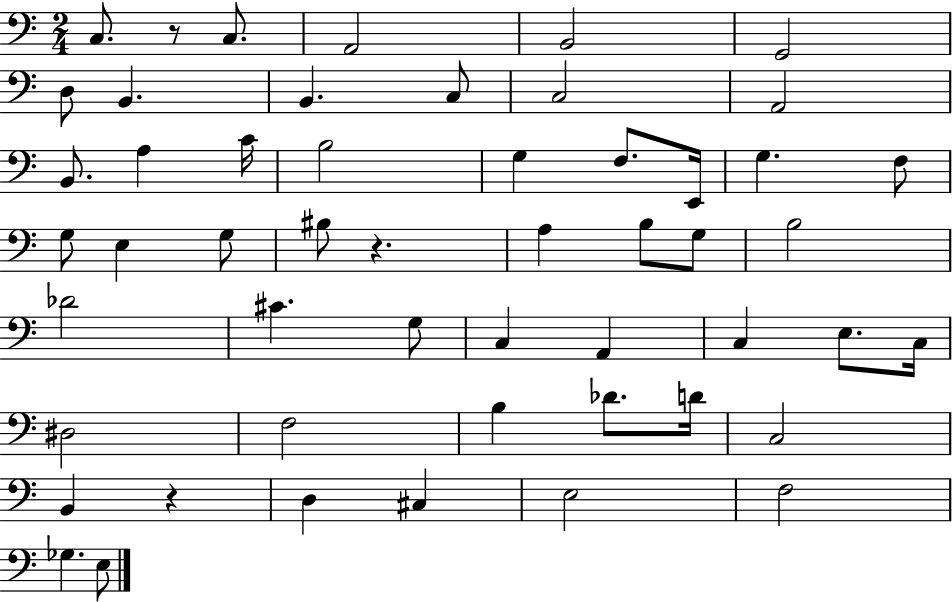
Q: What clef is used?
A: bass